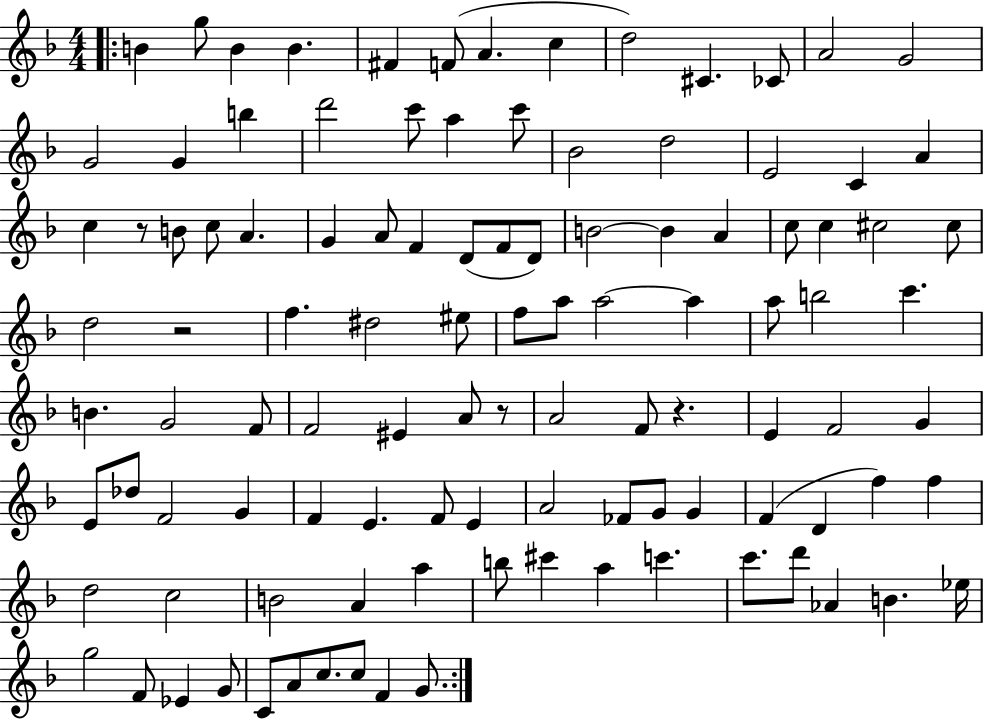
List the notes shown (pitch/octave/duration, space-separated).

B4/q G5/e B4/q B4/q. F#4/q F4/e A4/q. C5/q D5/h C#4/q. Cb4/e A4/h G4/h G4/h G4/q B5/q D6/h C6/e A5/q C6/e Bb4/h D5/h E4/h C4/q A4/q C5/q R/e B4/e C5/e A4/q. G4/q A4/e F4/q D4/e F4/e D4/e B4/h B4/q A4/q C5/e C5/q C#5/h C#5/e D5/h R/h F5/q. D#5/h E#5/e F5/e A5/e A5/h A5/q A5/e B5/h C6/q. B4/q. G4/h F4/e F4/h E#4/q A4/e R/e A4/h F4/e R/q. E4/q F4/h G4/q E4/e Db5/e F4/h G4/q F4/q E4/q. F4/e E4/q A4/h Fb4/e G4/e G4/q F4/q D4/q F5/q F5/q D5/h C5/h B4/h A4/q A5/q B5/e C#6/q A5/q C6/q. C6/e. D6/e Ab4/q B4/q. Eb5/s G5/h F4/e Eb4/q G4/e C4/e A4/e C5/e. C5/e F4/q G4/e.